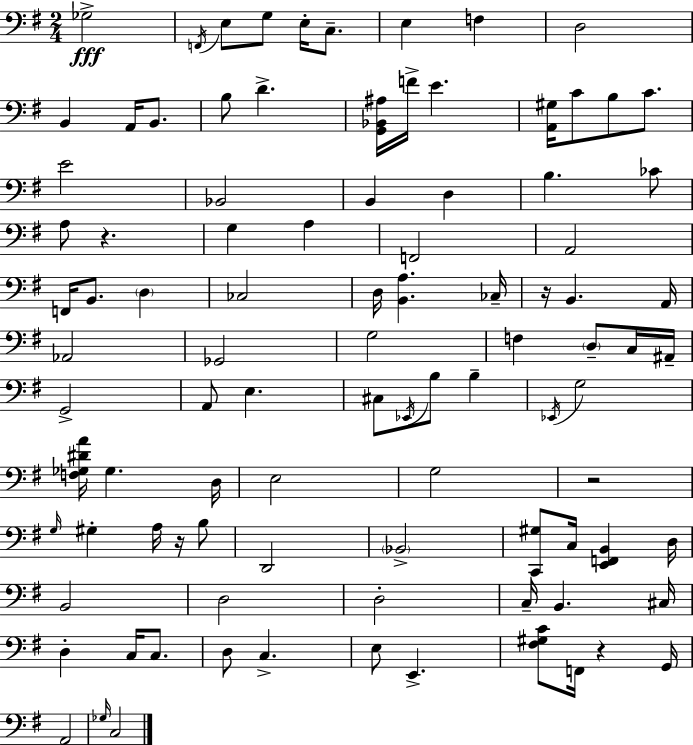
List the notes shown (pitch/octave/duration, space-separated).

Gb3/h {F2/s} E3/e G3/e E3/s C3/e. E3/q F3/q D3/h B2/q A2/s B2/e. B3/e D4/q. [G2,Bb2,A#3]/s F4/s E4/q. [A2,G#3]/s C4/e B3/e C4/e. E4/h Bb2/h B2/q D3/q B3/q. Cb4/e A3/e R/q. G3/q A3/q F2/h A2/h F2/s B2/e. D3/q Cb3/h D3/s [B2,A3]/q. Cb3/s R/s B2/q. A2/s Ab2/h Gb2/h G3/h F3/q D3/e C3/s A#2/s G2/h A2/e E3/q. C#3/e {Eb2/s} B3/e B3/q {Eb2/s} G3/h [F3,Gb3,D#4,A4]/s Gb3/q. D3/s E3/h G3/h R/h {G3/s} G#3/q A3/s R/s B3/e D2/h Bb2/h [C2,G#3]/e C3/s [E2,F2,B2]/q D3/s B2/h D3/h D3/h C3/s B2/q. C#3/s D3/q C3/s C3/e. D3/e C3/q. E3/e E2/q. [F#3,G#3,C4]/e F2/s R/q G2/s A2/h {Gb3/s} C3/h